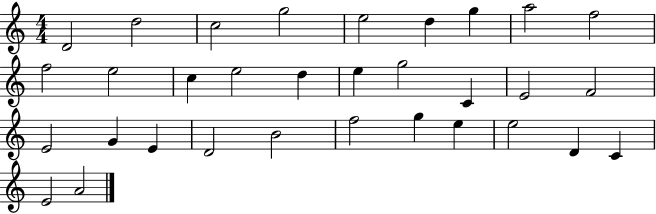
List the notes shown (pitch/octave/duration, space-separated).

D4/h D5/h C5/h G5/h E5/h D5/q G5/q A5/h F5/h F5/h E5/h C5/q E5/h D5/q E5/q G5/h C4/q E4/h F4/h E4/h G4/q E4/q D4/h B4/h F5/h G5/q E5/q E5/h D4/q C4/q E4/h A4/h